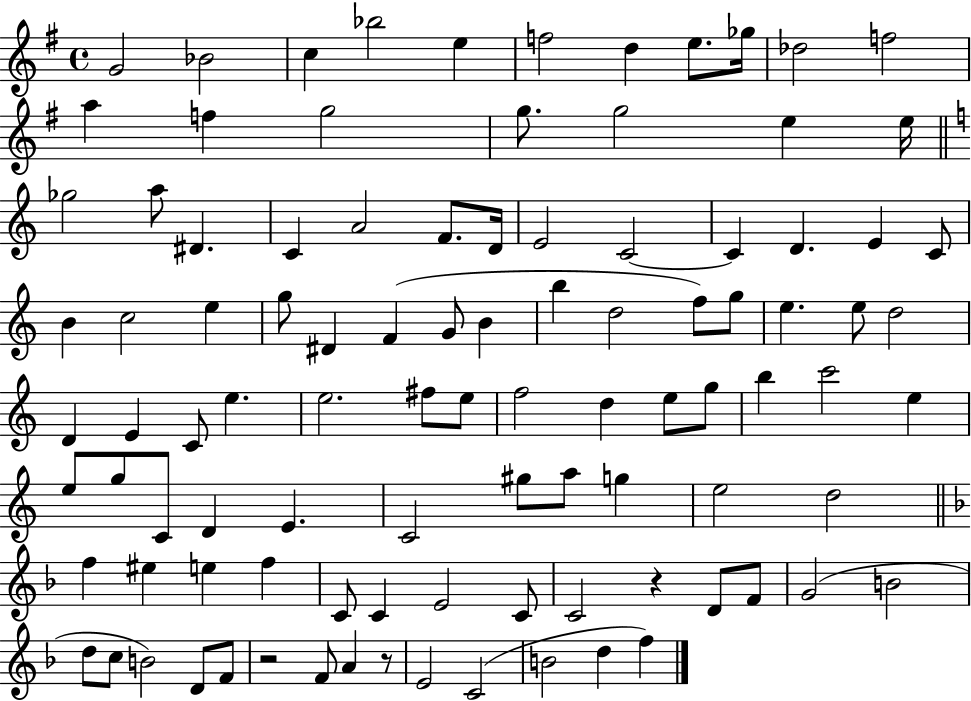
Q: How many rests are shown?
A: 3